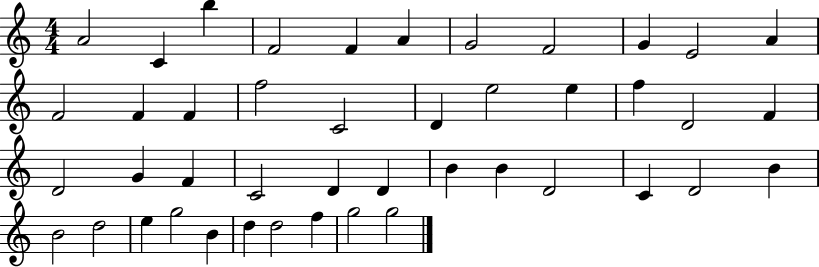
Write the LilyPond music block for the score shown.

{
  \clef treble
  \numericTimeSignature
  \time 4/4
  \key c \major
  a'2 c'4 b''4 | f'2 f'4 a'4 | g'2 f'2 | g'4 e'2 a'4 | \break f'2 f'4 f'4 | f''2 c'2 | d'4 e''2 e''4 | f''4 d'2 f'4 | \break d'2 g'4 f'4 | c'2 d'4 d'4 | b'4 b'4 d'2 | c'4 d'2 b'4 | \break b'2 d''2 | e''4 g''2 b'4 | d''4 d''2 f''4 | g''2 g''2 | \break \bar "|."
}